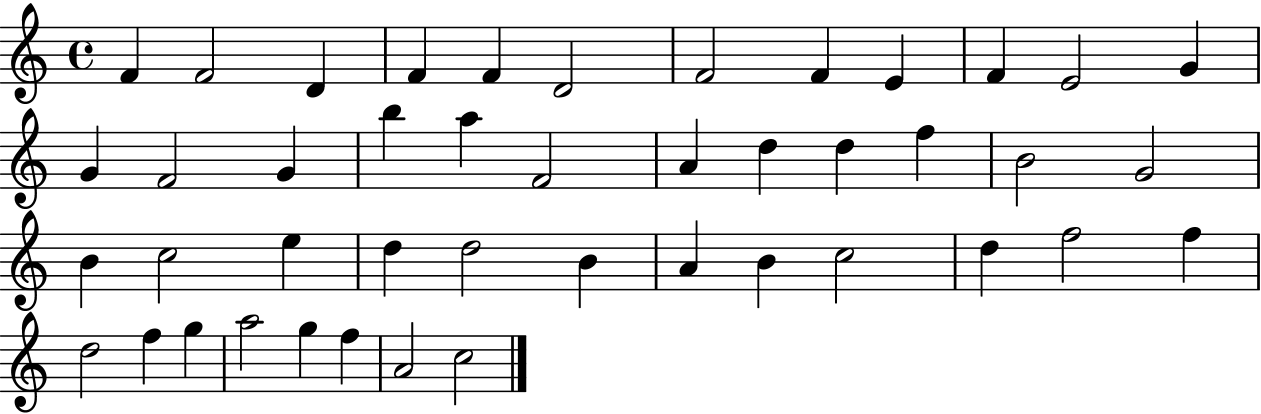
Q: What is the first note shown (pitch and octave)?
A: F4